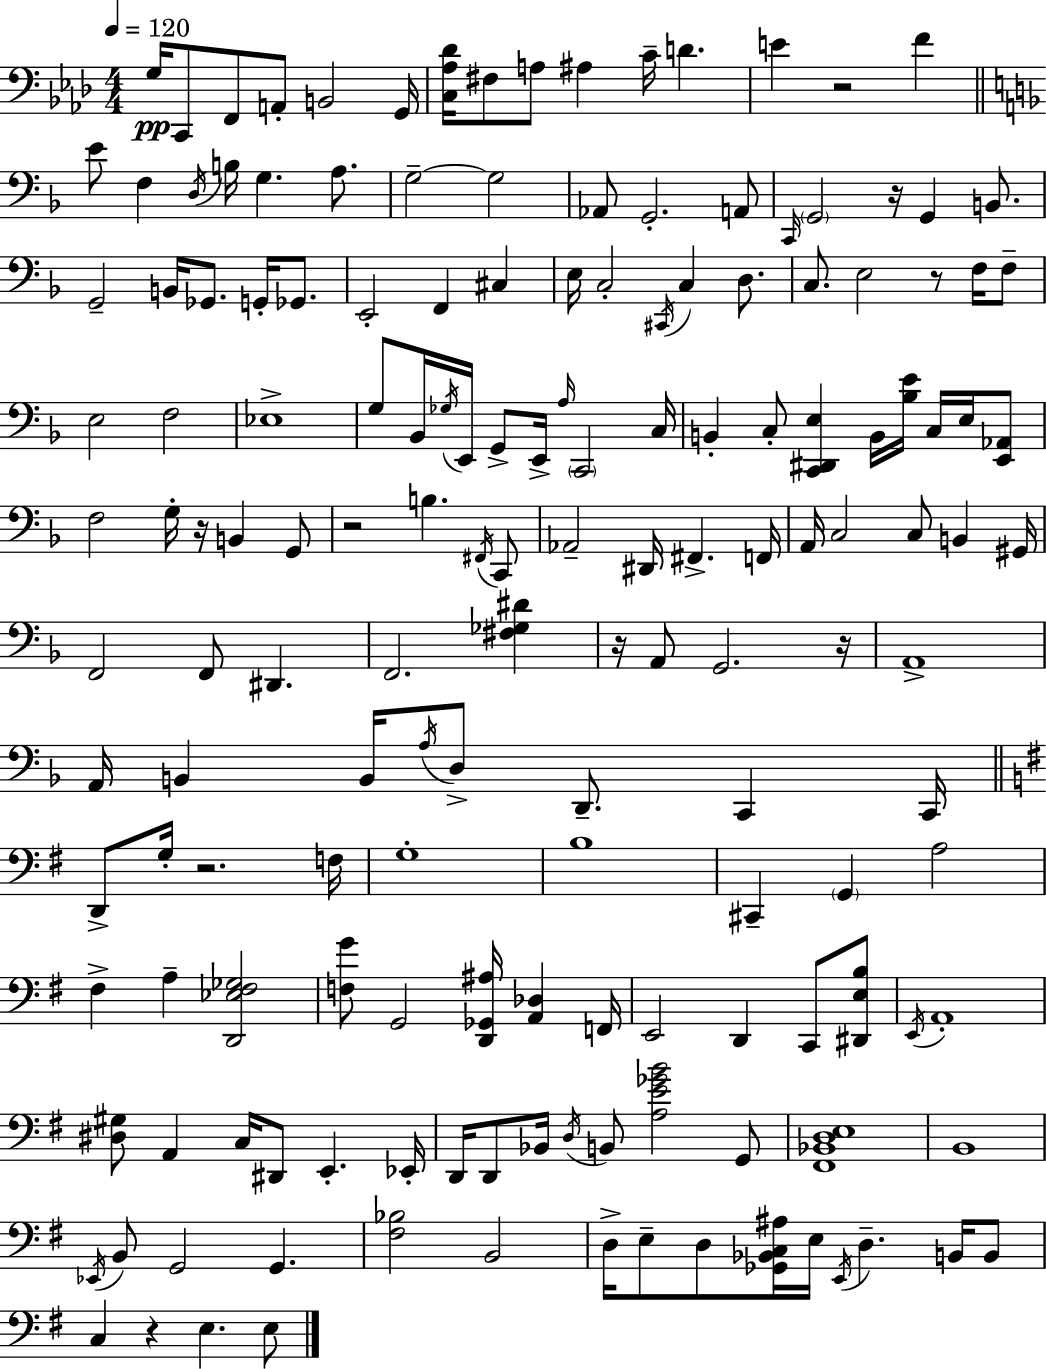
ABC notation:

X:1
T:
M:4/4
L:1/8
Q:1/4=120
K:Ab clef=bass
!pp!G,/2 C,, F,, .=A,, =B,,4 G,,/2 | [C,A,D]/2 ^F, =A, ^A,2 !tenuto!C/2 =D3 | =E2 z4 F2 ||
K:Dm clef=bass
E F,2 {/D,/2} =B,/2 G,3 A,3/2 | !tenuto!G,4- G,4 | _A,, .G,,6 =A,, | {C,,/2} G,,4 z/2 G,,2 =B,,3/2 |
!tenuto!G,,4 =B,,/2 _G,,3/2 .=G,,/2 _G,,3/2 | .E,,4 F,,2 ^C,2 | E,/2 .C,4 {/^C,,/2} =C,2 D,3/2 | C,3/2 E,4 z F,/2 !tenuto!F, |
E,4 F,4 | !accent!_E,8 | G, B,,/2 {/_G,/2} E,,/2 !accent!=G,, !accent!E,,/2 {A,/2} C,,4 C,/2 | .=B,,2 .C, [C,,^D,,E,]2 =B,,/2 [_B,E]/2 C,/2 E,/2 [E,,_A,,] |
F,4 .G,/2 z/2 =B,,2 G,, | z4 =B,3 {/^F,,/2} C,, | !tenuto!_A,,4 ^D,,/2 !accent!^F,,3 =F,,/2 | A,,/2 C,4 C, =B,,2 ^G,,/2 |
F,,4 F,, ^D,,3 | F,,6 [^F,_G,^D]2 | z/2 A,, G,,6 z/2 | !accent!A,,8 |
A,,/2 =B,,2 =B,,/2 {/A,/2} !accent!D, !tenuto!D,,3/2 C,,2 C,,/2 ||
K:G clef=bass
!accent!D,, .G,/2 z6 =F,/2 | .G,8 | B,8 | !tenuto!^C,,2 G,,2 A,4 |
!accent!F,2 !tenuto!A,2 [D,,_E,F,_G,]4 | [=F,G] G,,4 [D,,_G,,^A,]/2 [=A,,_D,]2 =F,,/2 | E,,4 D,,2 C,, [^D,,E,B,] | {/E,,/2} .A,,8 |
[^D,^G,] A,,2 C,/2 ^D,, .E,,3 ._E,,/2 | D,,/2 D,, _B,,/2 {/D,/2} =B,, [A,E_G=B]4 =G,, | [F,,_B,,D,E,]8 | B,,8 |
{/_E,,/2} B,, G,,4 G,,3 | [F,_B,]4 =B,,4 | !accent!D,/2 !tenuto!E, D, [_G,,_B,,C,^A,]/2 E,/2 {/E,,/2} !tenuto!D,3 =B,,/2 =B,, | C,2 z2 E,3 E, |]